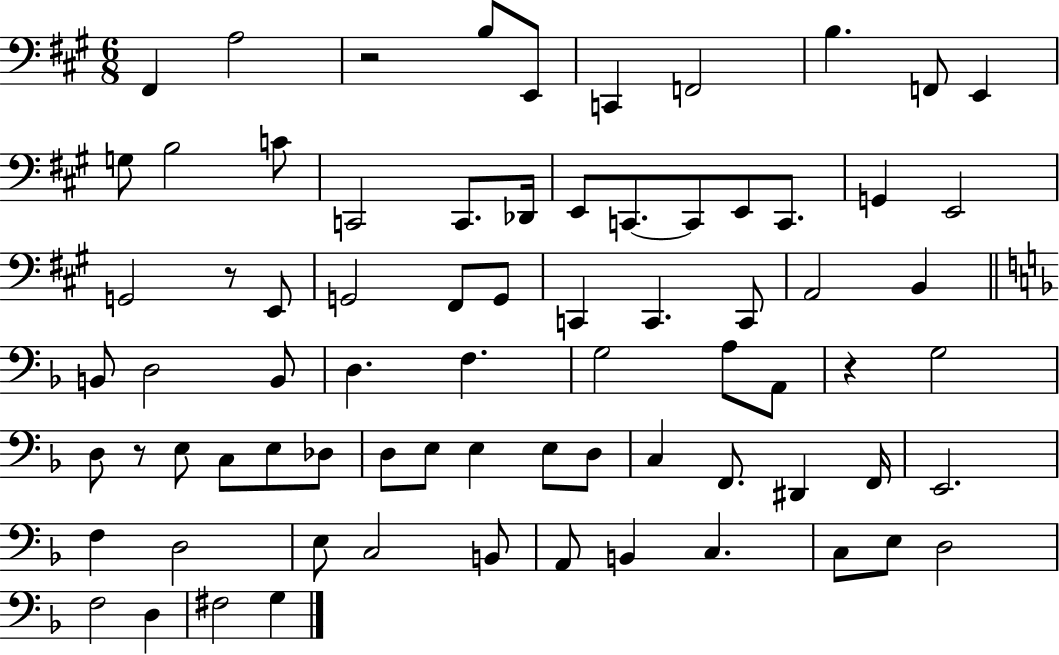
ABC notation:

X:1
T:
M:6/8
L:1/8
K:A clef=bass
F,,2 A,4 | z4 B, E,, | =C,,2 =F,,4 | B,3 =F,, E,,2 |
=G, B,4 =C | =C,,4 =C,,3/2 _D,,/2 | E,, =C,,3/2- =C,, E,, =C,,3/2 | =G,,2 E,,4 |
=G,,4 z E,, | =G,,4 F,, =G,, | =C,,2 =C,,3 =C,, | A,,4 B,,2 ||
K:F clef=bass
=B,, D,4 =B,, | D,3 F,3 | G,4 A, A,, | z2 G,4 |
D, z E, C, E, _D, | D, E, E,2 E, D, | C,2 F,,3/2 ^D,,2 F,,/2 | E,,6 |
F,2 D,4 | E, C,4 =B,, | A,, =B,,2 C,3 | C, E, D,4 |
F,4 D,2 | ^F,4 G,2 |]